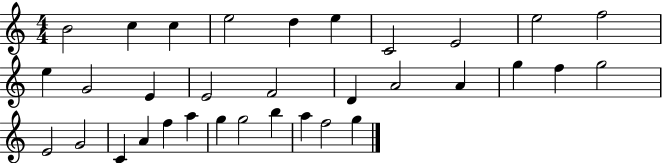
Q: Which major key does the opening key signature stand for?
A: C major